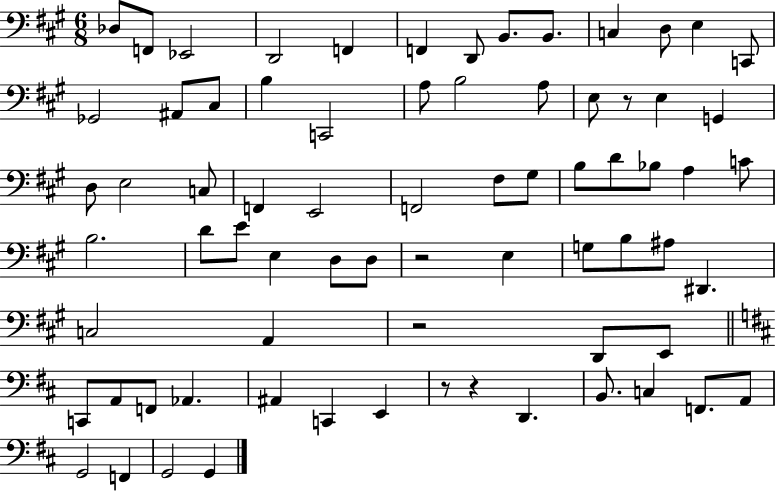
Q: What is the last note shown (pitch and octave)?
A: G2